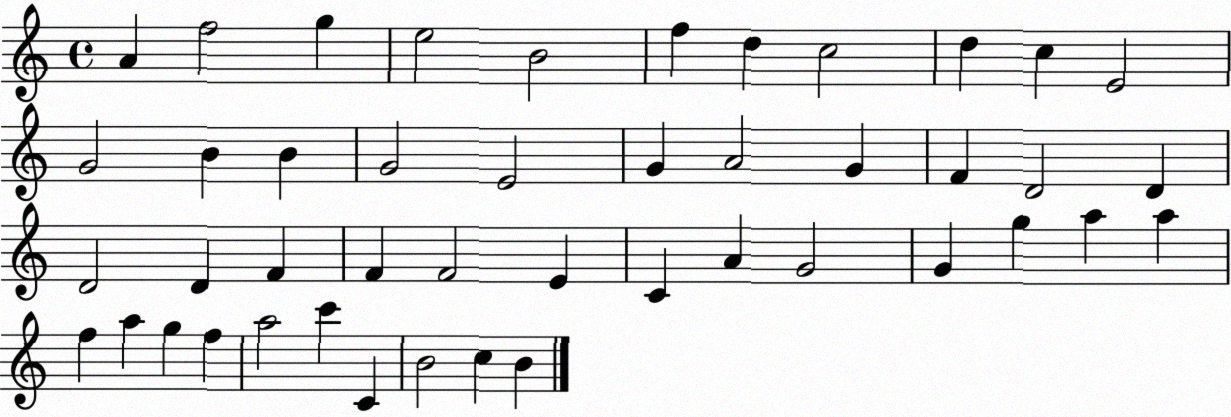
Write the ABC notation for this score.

X:1
T:
M:C
L:1/8
K:C
A2 f4 g2 | e4 B4 | f2 d2 c4 | d2 c2 E4 |
G4 B2 B2 | G4 E4 | G2 A4 G2 | F2 D4 D2 |
D4 D2 F2 | F2 F4 E2 | C2 A2 G4 | G2 g2 a2 a2 |
f2 a2 g2 f2 | a4 c'2 C2 | B4 c2 B2 |]